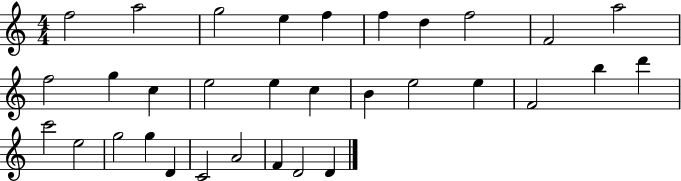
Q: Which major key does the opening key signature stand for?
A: C major